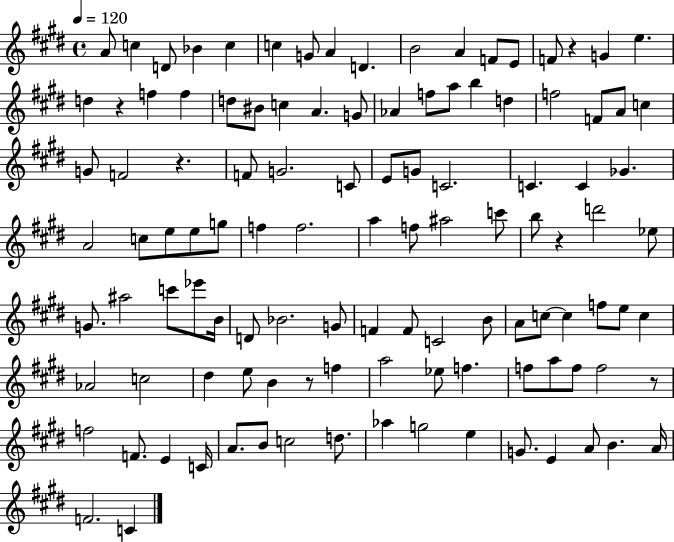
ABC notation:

X:1
T:
M:C
L:1/8
Q:1/4=120
K:E
A =c2 =D _B2 =c2 | =c2 =G A2 =D3 | B4 A2 =F E | =F z2 =G2 e3 |
=d2 z2 =f2 =f2 | =d ^B =c2 A3 =G | _A2 =f =a b2 =d2 | =f4 =F A =c2 |
=G =F4 z3 | =F =G6 =C | E =G =C6 | =C3 =C2 _G3 |
A4 =c e e =g | =f2 =f6 | a2 =f ^a4 =c' | b z2 =d'4 _e |
=G3/2 ^a4 =c' _e' B/2 | =D _B6 =G | =F2 =F =C4 B | A =c- =c2 =f e =c2 |
_A4 =c4 | d2 e B2 z =f2 | a4 _e =f3 | =f a =f =f4 z |
=f4 =F3/2 E2 =C/2 | A3/2 B =c4 =d3/2 | _a2 =g4 e2 | =G3/2 E2 A B3 A/2 |
=F6 =C2 |]